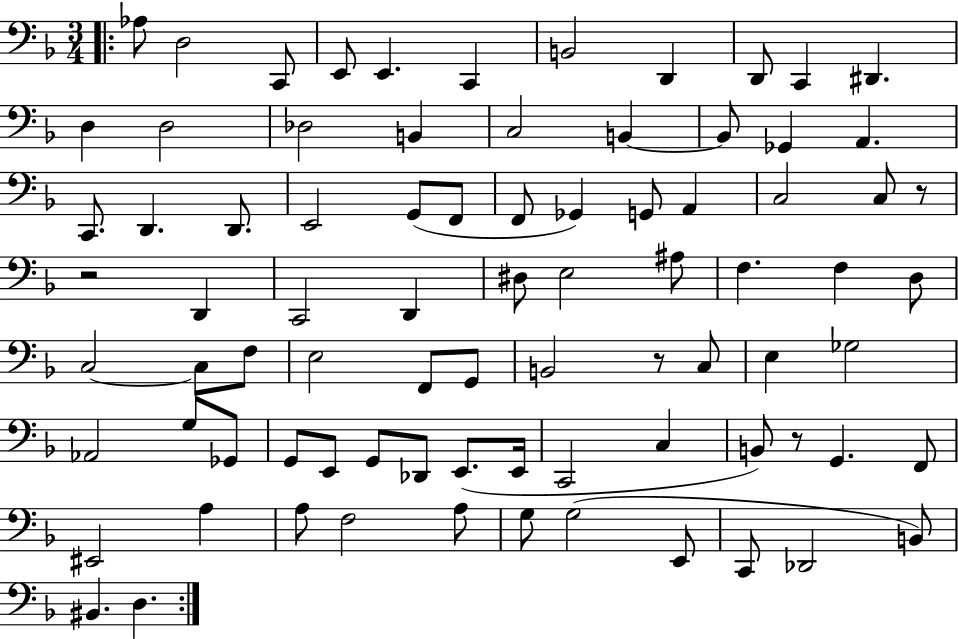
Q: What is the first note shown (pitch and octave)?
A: Ab3